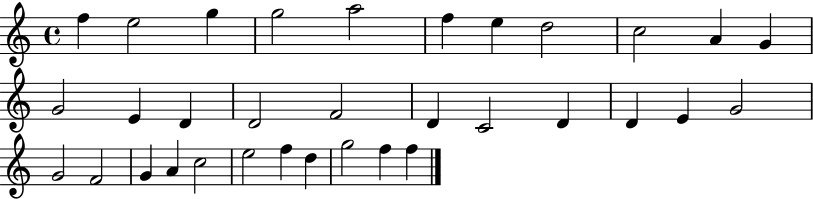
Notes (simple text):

F5/q E5/h G5/q G5/h A5/h F5/q E5/q D5/h C5/h A4/q G4/q G4/h E4/q D4/q D4/h F4/h D4/q C4/h D4/q D4/q E4/q G4/h G4/h F4/h G4/q A4/q C5/h E5/h F5/q D5/q G5/h F5/q F5/q